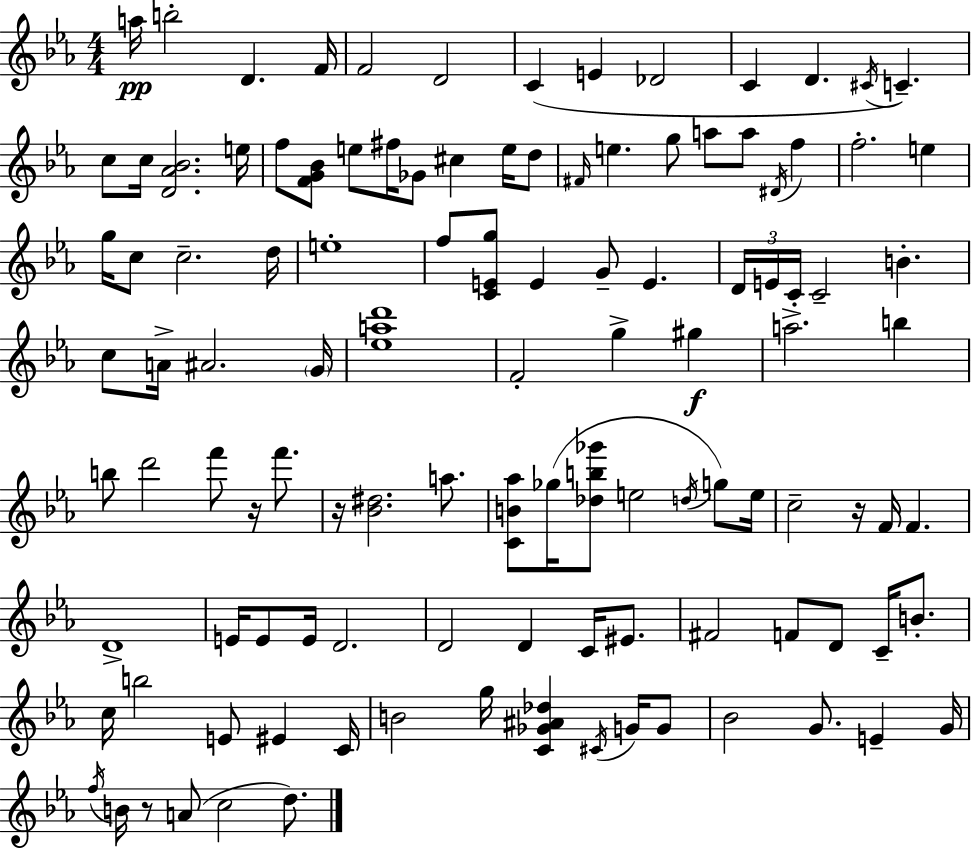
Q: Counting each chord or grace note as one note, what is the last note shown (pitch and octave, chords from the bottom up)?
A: D5